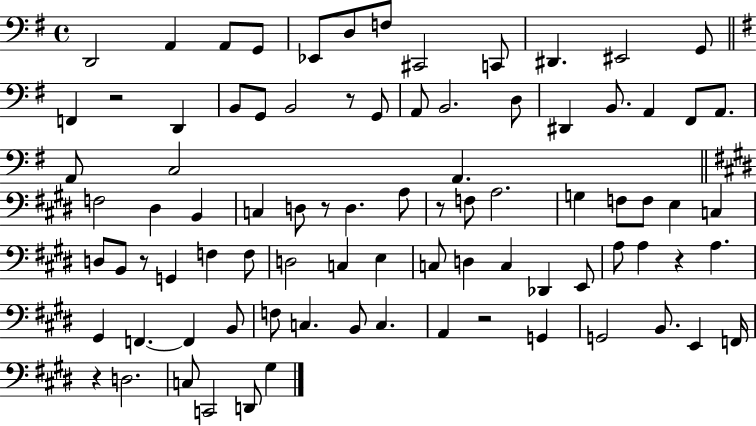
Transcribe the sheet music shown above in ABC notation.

X:1
T:
M:C
L:1/8
K:G clef=bass
D,,4 A,,2 A,, G,, | _E,, D, =F, ^C,,4 =C,, | ^D,,3 ^E,,4 G,, ||
K:Em clef=bass
=F,,2 z4 D,,2 | B,, G,, B,,4 z G,, | A,, B,,6 D, | ^D,,2 B,,3/2 A,,2 F,, A,,3/2 |
A,, C,4 A,,3 ||
K:E clef=bass
=F,4 D,2 B,,2 | =C,2 =D, z =D,3 A, | z =F, A,6 | =G,2 =F, =F, E,2 =C,2 |
=D, B,, z =G,,2 =F,2 =F, | =D,4 =C,2 E,2 | =C, =D,2 =C,2 _D,,2 E,, | A, A,2 z2 A,3 |
G,,2 =F,,3- =F,,2 B,, | =F, =C,3 B,, =C,3 | A,,2 z4 =G,,2 | =G,,4 B,,3/2 E,,2 =F,,/2 |
z2 =D,6 | =C, =C,,4 =D,, G,2 |]